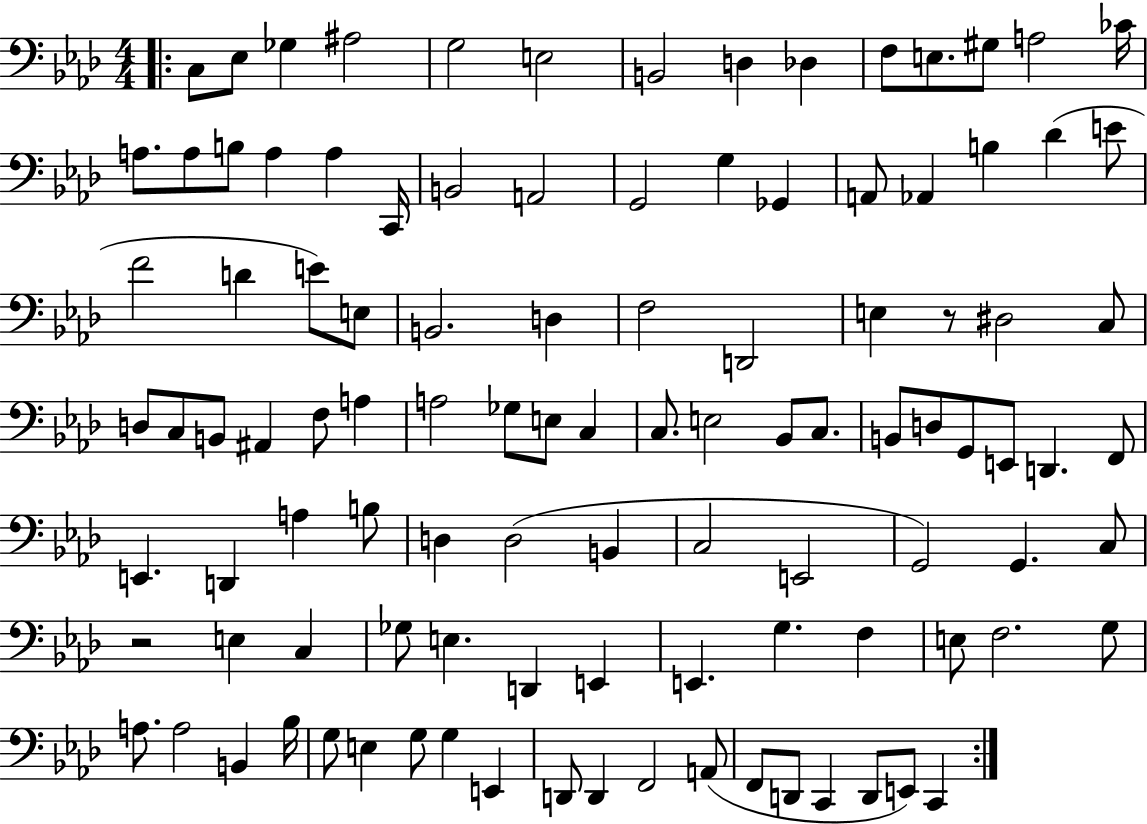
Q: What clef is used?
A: bass